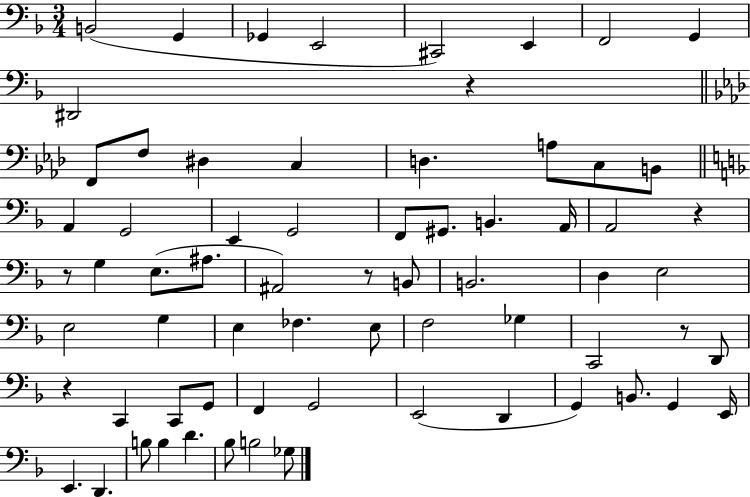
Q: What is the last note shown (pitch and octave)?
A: Gb3